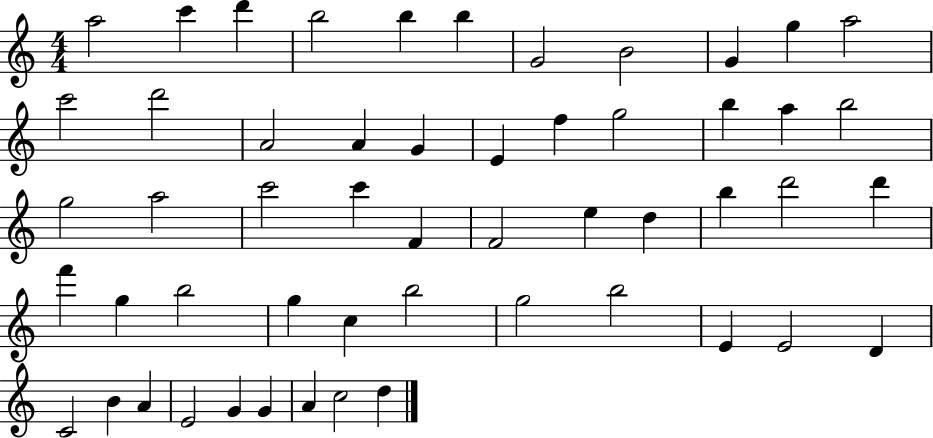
A5/h C6/q D6/q B5/h B5/q B5/q G4/h B4/h G4/q G5/q A5/h C6/h D6/h A4/h A4/q G4/q E4/q F5/q G5/h B5/q A5/q B5/h G5/h A5/h C6/h C6/q F4/q F4/h E5/q D5/q B5/q D6/h D6/q F6/q G5/q B5/h G5/q C5/q B5/h G5/h B5/h E4/q E4/h D4/q C4/h B4/q A4/q E4/h G4/q G4/q A4/q C5/h D5/q